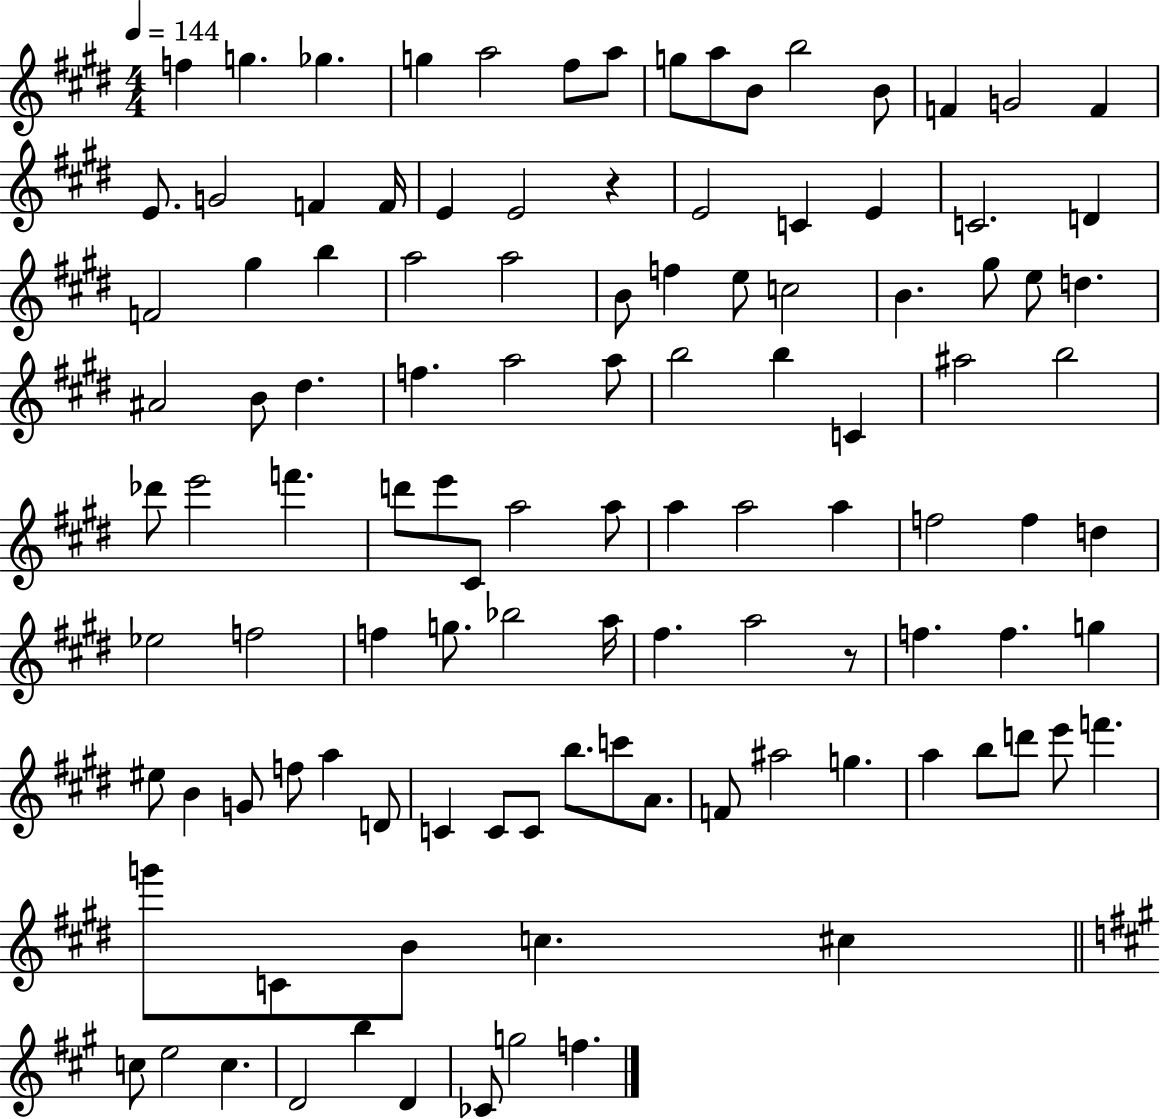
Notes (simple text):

F5/q G5/q. Gb5/q. G5/q A5/h F#5/e A5/e G5/e A5/e B4/e B5/h B4/e F4/q G4/h F4/q E4/e. G4/h F4/q F4/s E4/q E4/h R/q E4/h C4/q E4/q C4/h. D4/q F4/h G#5/q B5/q A5/h A5/h B4/e F5/q E5/e C5/h B4/q. G#5/e E5/e D5/q. A#4/h B4/e D#5/q. F5/q. A5/h A5/e B5/h B5/q C4/q A#5/h B5/h Db6/e E6/h F6/q. D6/e E6/e C#4/e A5/h A5/e A5/q A5/h A5/q F5/h F5/q D5/q Eb5/h F5/h F5/q G5/e. Bb5/h A5/s F#5/q. A5/h R/e F5/q. F5/q. G5/q E#5/e B4/q G4/e F5/e A5/q D4/e C4/q C4/e C4/e B5/e. C6/e A4/e. F4/e A#5/h G5/q. A5/q B5/e D6/e E6/e F6/q. G6/e C4/e B4/e C5/q. C#5/q C5/e E5/h C5/q. D4/h B5/q D4/q Cb4/e G5/h F5/q.